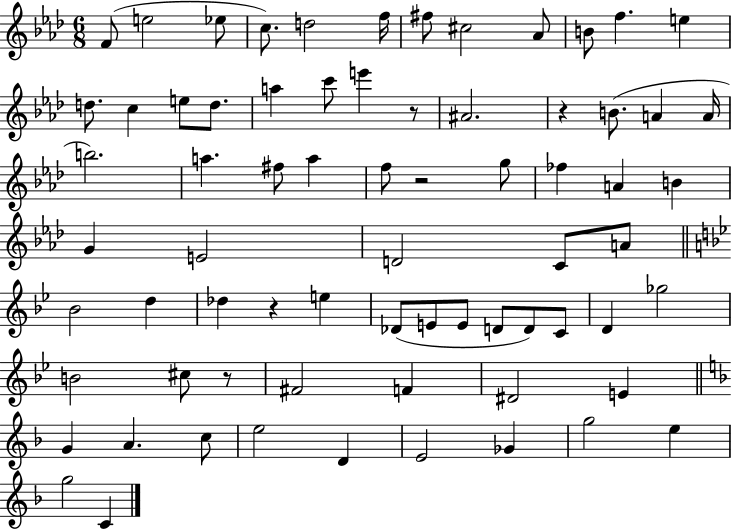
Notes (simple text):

F4/e E5/h Eb5/e C5/e. D5/h F5/s F#5/e C#5/h Ab4/e B4/e F5/q. E5/q D5/e. C5/q E5/e D5/e. A5/q C6/e E6/q R/e A#4/h. R/q B4/e. A4/q A4/s B5/h. A5/q. F#5/e A5/q F5/e R/h G5/e Fb5/q A4/q B4/q G4/q E4/h D4/h C4/e A4/e Bb4/h D5/q Db5/q R/q E5/q Db4/e E4/e E4/e D4/e D4/e C4/e D4/q Gb5/h B4/h C#5/e R/e F#4/h F4/q D#4/h E4/q G4/q A4/q. C5/e E5/h D4/q E4/h Gb4/q G5/h E5/q G5/h C4/q